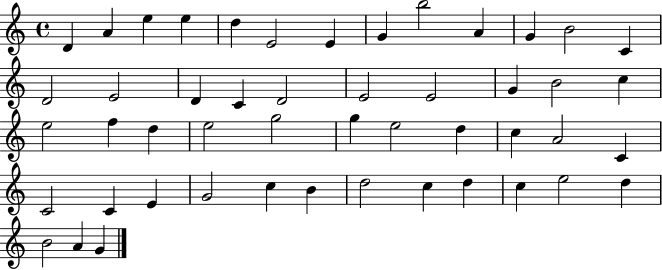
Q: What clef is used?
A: treble